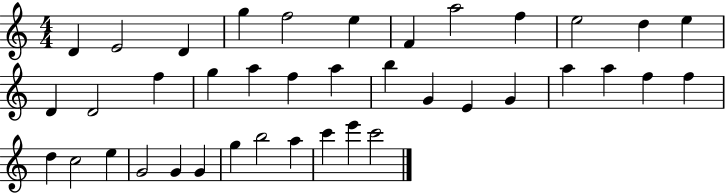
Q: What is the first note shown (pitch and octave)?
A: D4